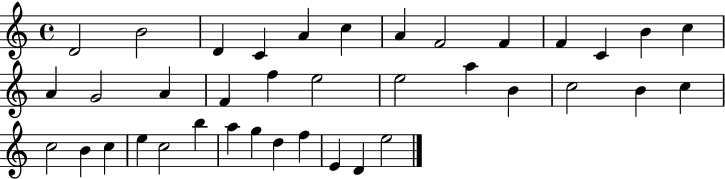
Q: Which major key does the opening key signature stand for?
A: C major